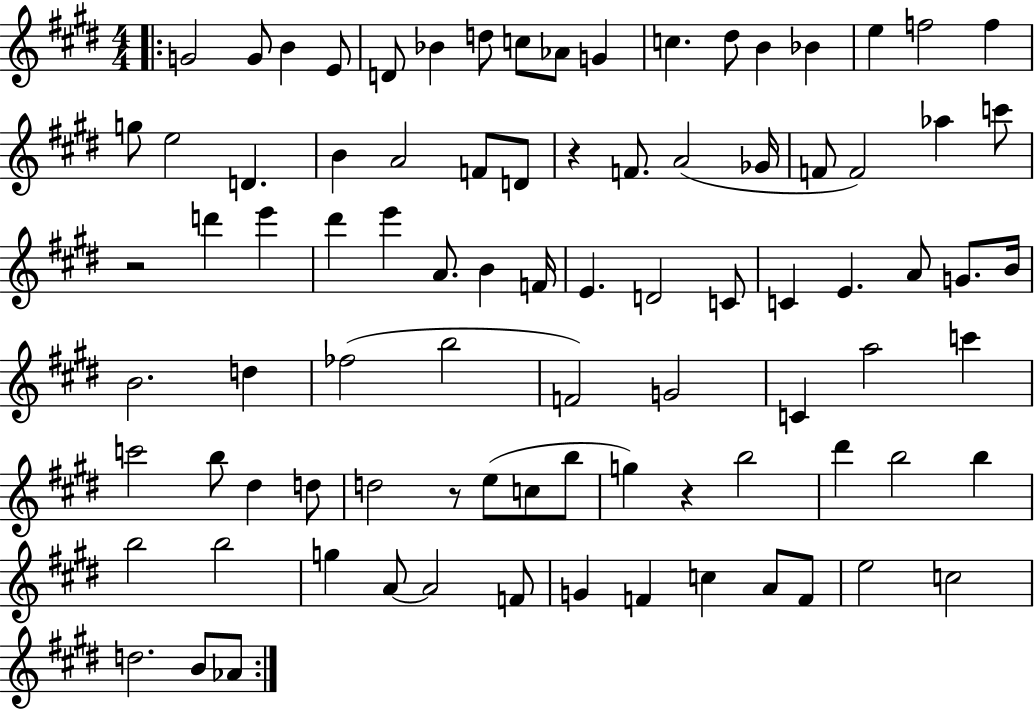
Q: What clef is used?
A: treble